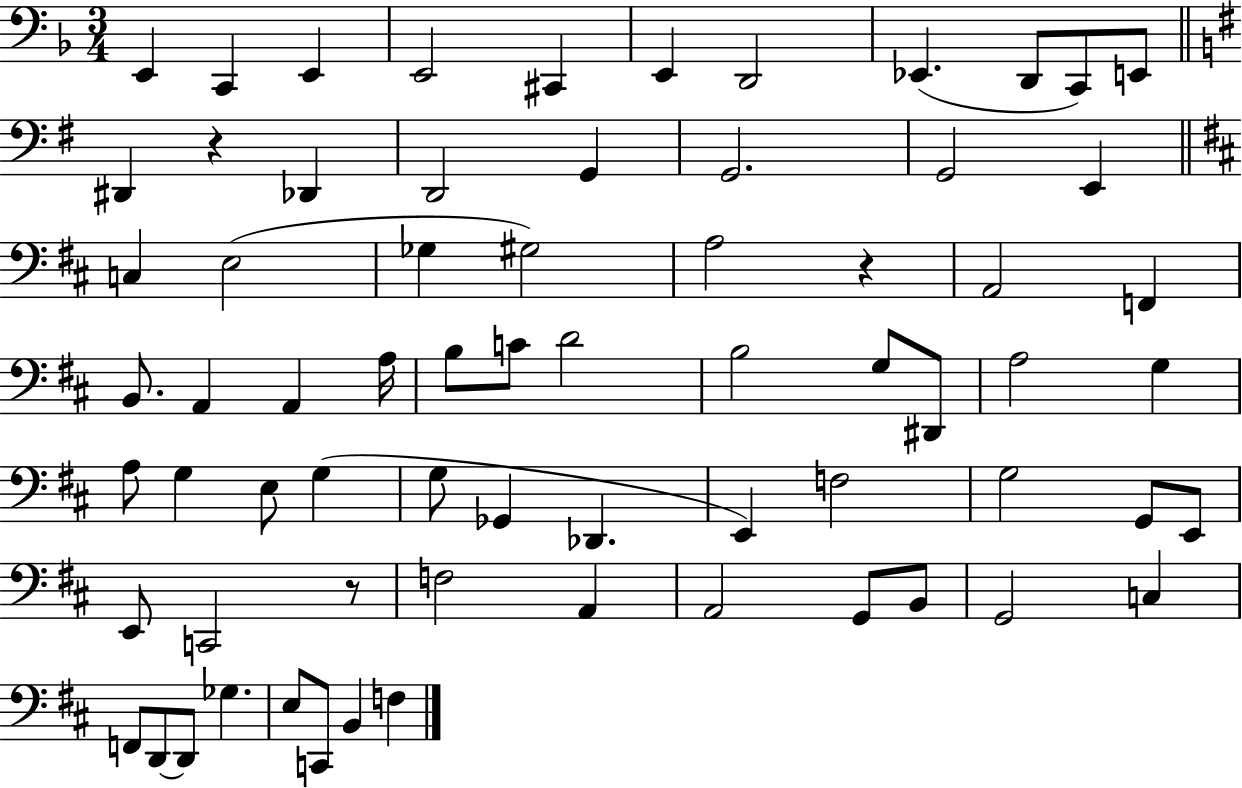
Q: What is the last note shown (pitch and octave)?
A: F3